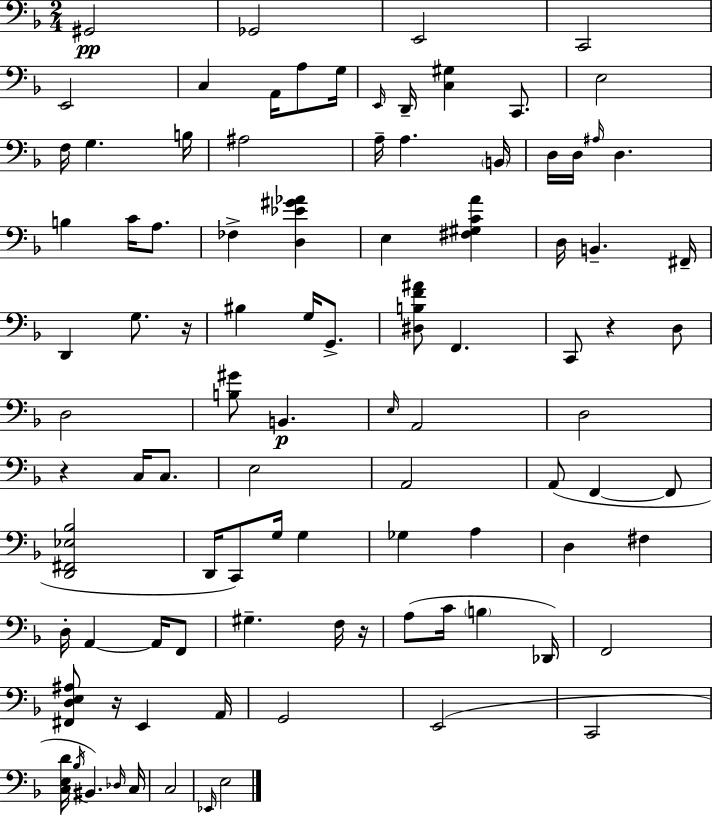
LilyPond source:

{
  \clef bass
  \numericTimeSignature
  \time 2/4
  \key d \minor
  gis,2\pp | ges,2 | e,2 | c,2 | \break e,2 | c4 a,16 a8 g16 | \grace { e,16 } d,16-- <c gis>4 c,8. | e2 | \break f16 g4. b16 | ais2 | a16-- a4. \parenthesize b,16 | d16 d16 \grace { ais16 } d4. | \break b4 c'16 a8. | fes4-> <d ees' gis' aes'>4 | e4 <fis gis c' a'>4 | d16 b,4.-- fis,16-- | \break d,4 g8. r16 | bis4 g16 g,8.-> | <dis b f' ais'>8 f,4. | c,8 r4 d8 | \break d2 | <b gis'>8 b,4.\p | \grace { e16 } a,2 | d2 | \break r4 c16 c8. | e2 | a,2 | a,8( f,4~ f,8 | \break <d, fis, ees bes>2 | d,16 c,8) g16 g4 | ges4 a4 | d4 fis4 | \break d16-. a,4~ a,16 f,8 | gis4.-- f16 r16 | a8( c'16 \parenthesize b4 des,16) | f,2 | \break <fis, d e ais>8 r16 e,4 a,16 | g,2 | e,2( | c,2 | \break <c e d'>16 \acciaccatura { bes16 }) bis,4. \grace { des16 } c16 | c2 | \grace { ees,16 } e2 | \bar "|."
}